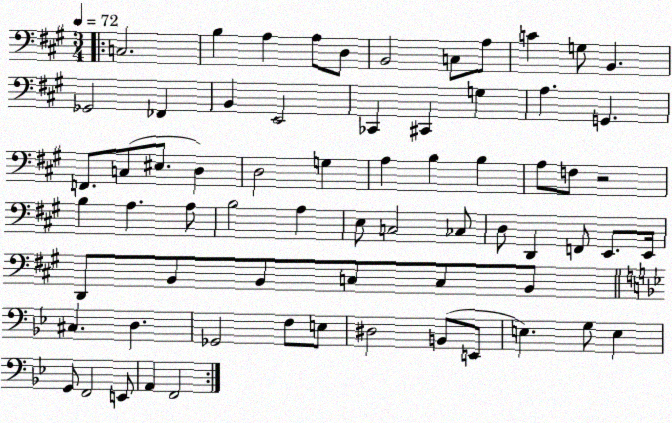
X:1
T:
M:3/4
L:1/8
Q:1/4=72
K:A clef=bass
|: =C,6 | B,2 A,2 A, D, | B,,4 =C, A, | =C2 =G, B,,3 |
_G,,4 _F,,2 | B,,2 E,,4 | _C,,2 ^C,,2 =G,2 | A,3 =G,,3 |
=F,,3/2 (=C, ^E,3/2 D,2) | D,4 =G,2 | A,2 B,2 B,2 | A, =F, z4 |
B,2 A,3 A, | B,4 A,2 | E, =C,4 _C, | D, D,,2 =F,, E,,3/2 E,,/2 |
D,, B,, B,, =C, =C, B,, ||
K:Bb clef=bass
^C,3 D,3 | _G,,4 F, =E, | ^D,4 (=B,, =E,, | =E,3) G, =E,2 |
G,, F,,4 =E,, | A,,2 F,,4 :|